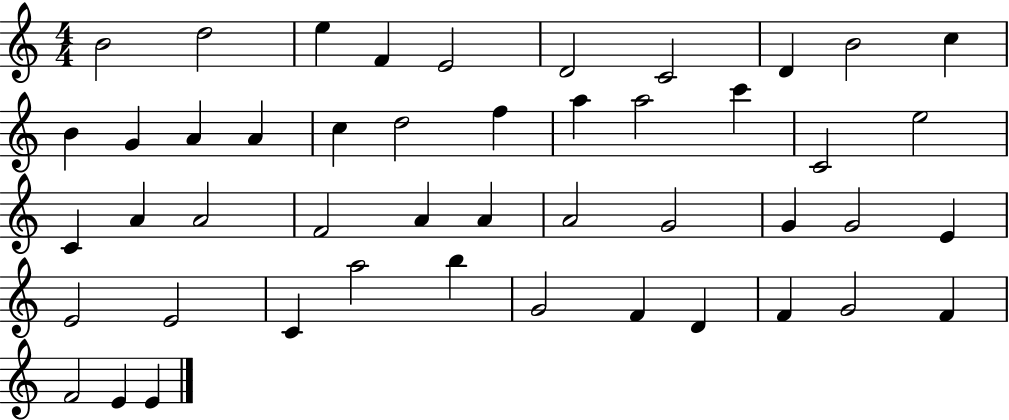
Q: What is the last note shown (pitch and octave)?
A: E4